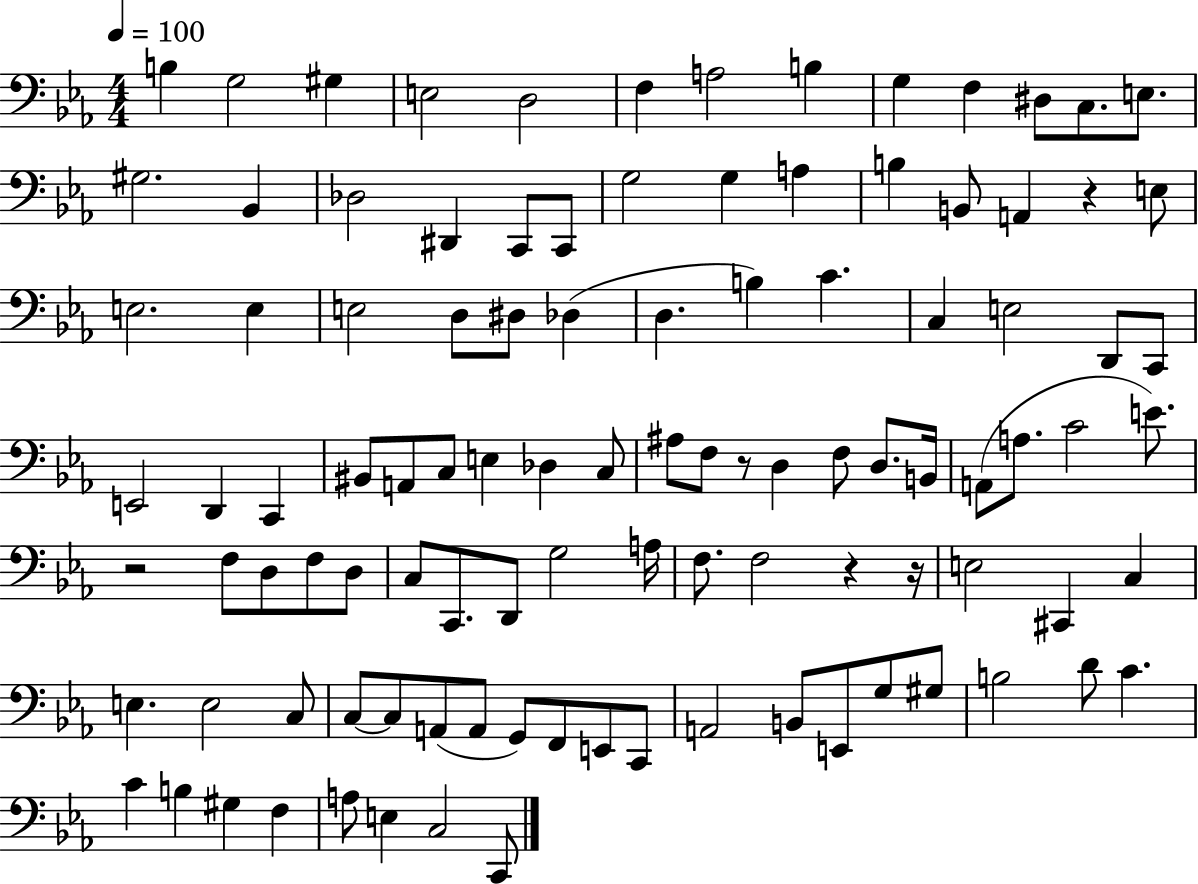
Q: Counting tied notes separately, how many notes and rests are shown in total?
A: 104